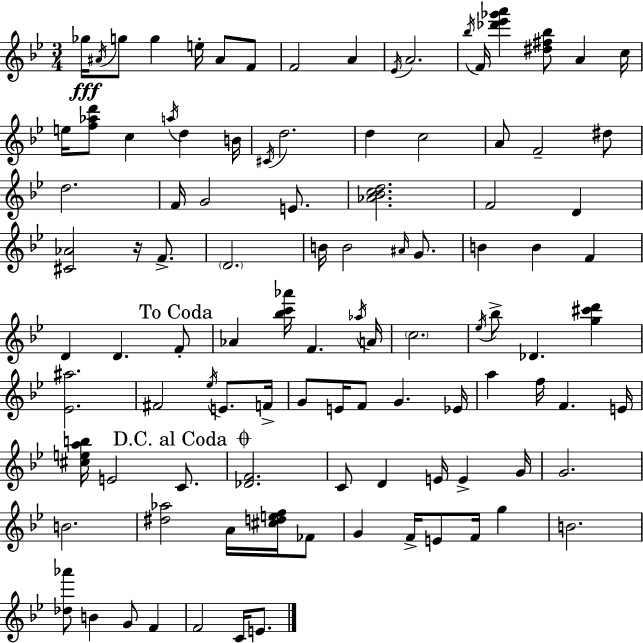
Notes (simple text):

Gb5/s {A#4/s} G5/e G5/q E5/s A#4/e F4/e F4/h A4/q {Eb4/s} A4/h. {Bb5/s} F4/s [Db6,Eb6,Gb6,A6]/q [D#5,F#5,Bb5]/e A4/q C5/s E5/s [F5,Ab5,D6]/e C5/q {A5/s} D5/q B4/s {C#4/s} D5/h. D5/q C5/h A4/e F4/h D#5/e D5/h. F4/s G4/h E4/e. [Ab4,Bb4,C5,D5]/h. F4/h D4/q [C#4,Ab4]/h R/s F4/e. D4/h. B4/s B4/h {A#4/s} G4/e. B4/q B4/q F4/q D4/q D4/q. F4/e Ab4/q [Bb5,C6,Ab6]/s F4/q. {Ab5/s} A4/s C5/h. {Eb5/s} Bb5/e Db4/q. [G5,C#6,D6]/q [Eb4,A#5]/h. F#4/h {Eb5/s} E4/e. F4/s G4/e E4/s F4/e G4/q. Eb4/s A5/q F5/s F4/q. E4/s [C#5,E5,A5,B5]/s E4/h C4/e. [Db4,F4]/h. C4/e D4/q E4/s E4/q G4/s G4/h. B4/h. [D#5,Ab5]/h A4/s [C#5,D5,E5,F5]/s Fb4/e G4/q F4/s E4/e F4/s G5/q B4/h. [Db5,Ab6]/e B4/q G4/e F4/q F4/h C4/s E4/e.